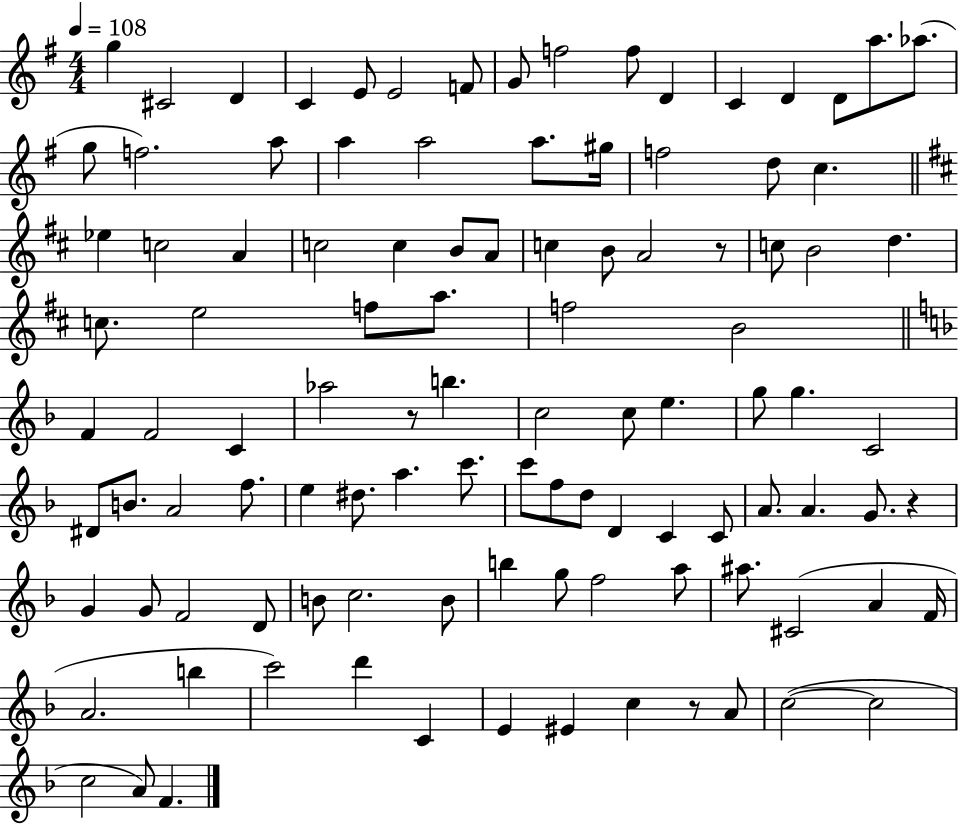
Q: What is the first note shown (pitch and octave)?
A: G5